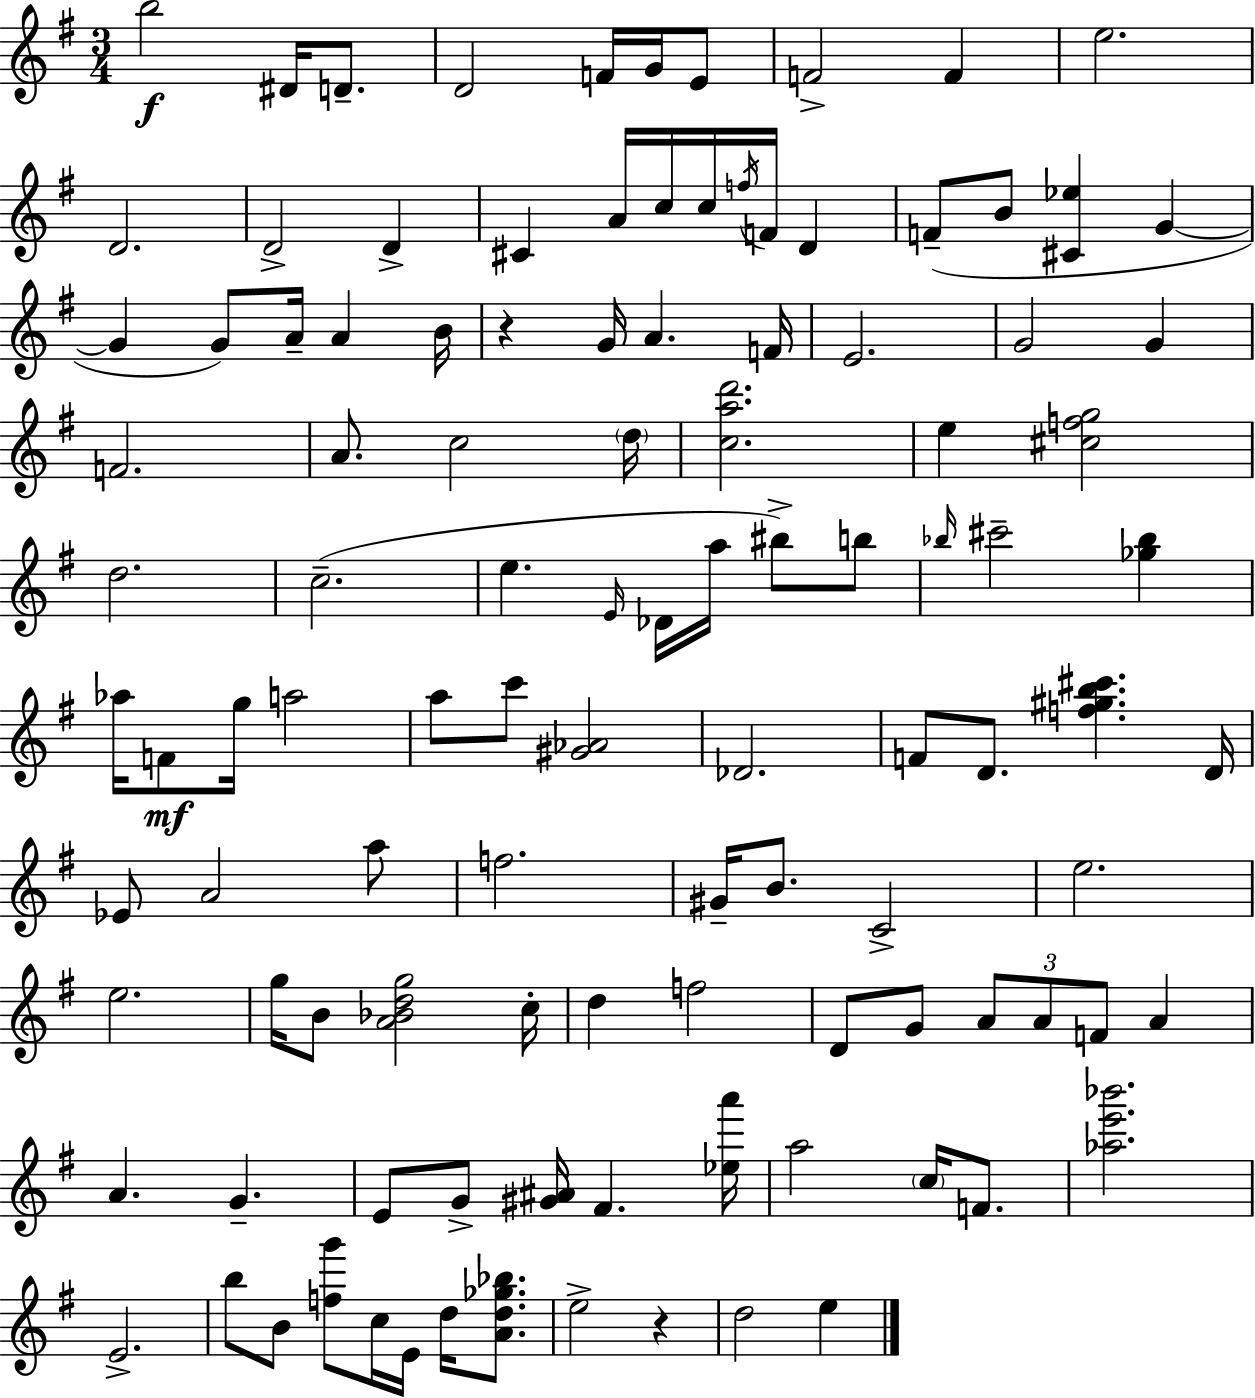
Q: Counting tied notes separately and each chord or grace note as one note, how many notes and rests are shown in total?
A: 110